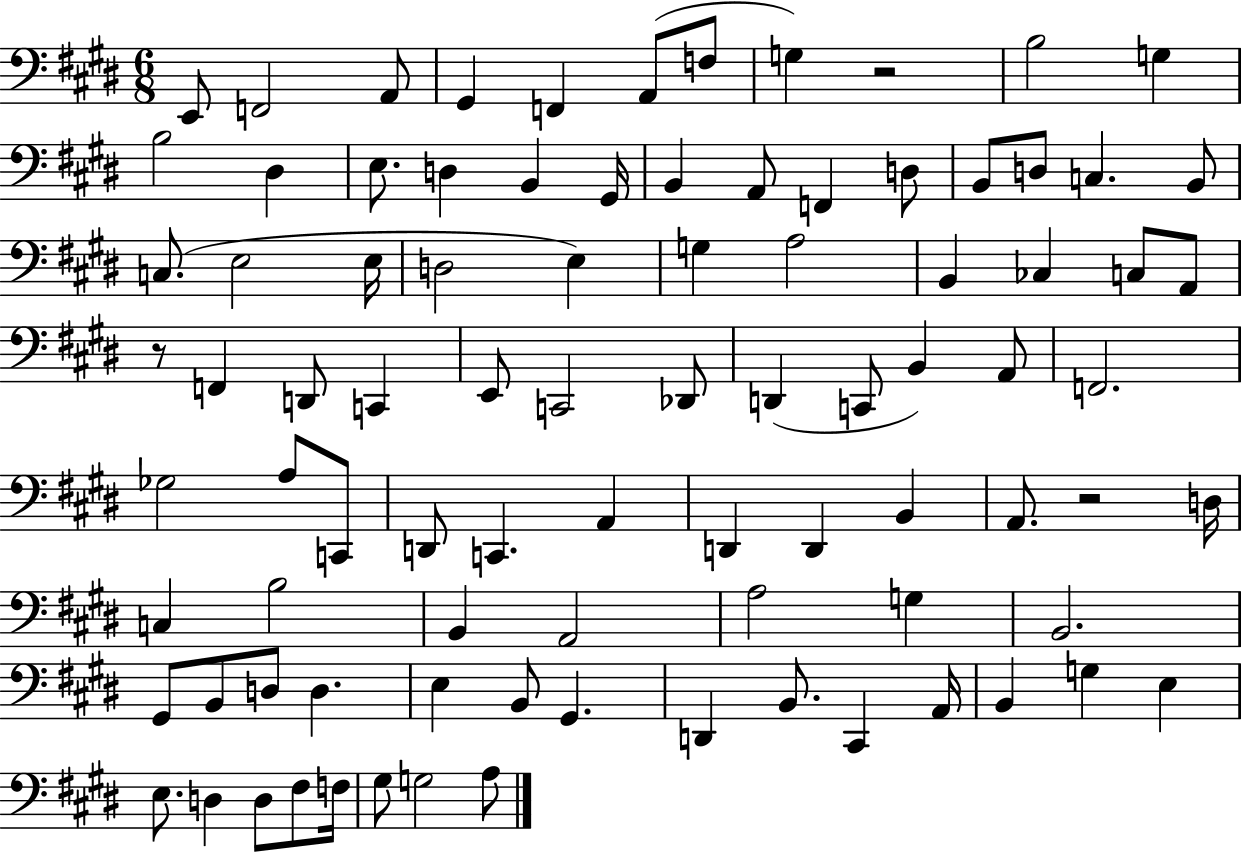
X:1
T:
M:6/8
L:1/8
K:E clef=bass
E,, =F,,4 A,, | G,,2 =F,,2 (A,, =F, | =G,2) z4 | B,4 =G,2 |
B,4 D,2 | E,3/2 =D,2 B,,2 G,,/2 | B,,2 A,, =F,,2 =D, | B,, =D, =C,3 B,, |
(=C,3/2 E,4 E,/2 | =D,4 E,2) | =G,2 A,4 | B,,2 _C,2 =C, A,, |
z =F,,2 =D,, =C,,2 | E,, =C,,4 _D,, | (=D,,2 =C,, B,,2) A,, | =F,,6 |
_G,4 A, =C,, | =D,, =C,,3 A,,2 | =D,,2 =D,,2 B,,2 | A,,3/2 z4 =D,/2 |
=C,2 B,4 | B,,2 A,,4 | A,4 =G,2 | B,,6 |
G,, B,, =D, =D,3 | E,2 B,, G,,3 | =D,,2 B,,3/2 C,,2 A,,/2 | B,,2 =G,2 E,2 |
E,3/2 =D,2 =D, F, =F,/2 | G, =G,4 A, |]